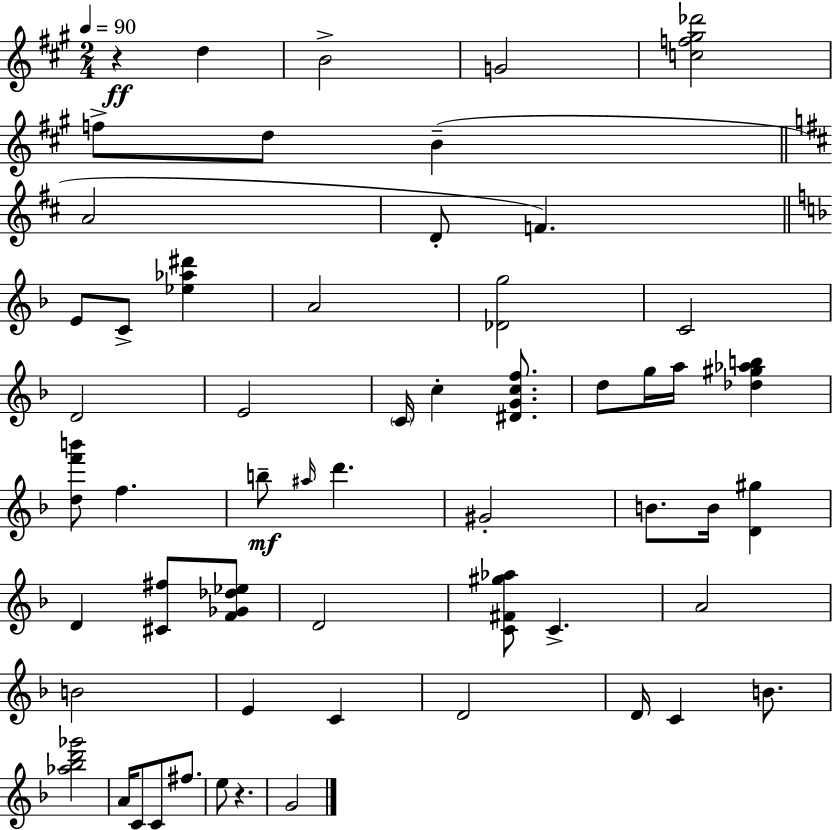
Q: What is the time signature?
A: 2/4